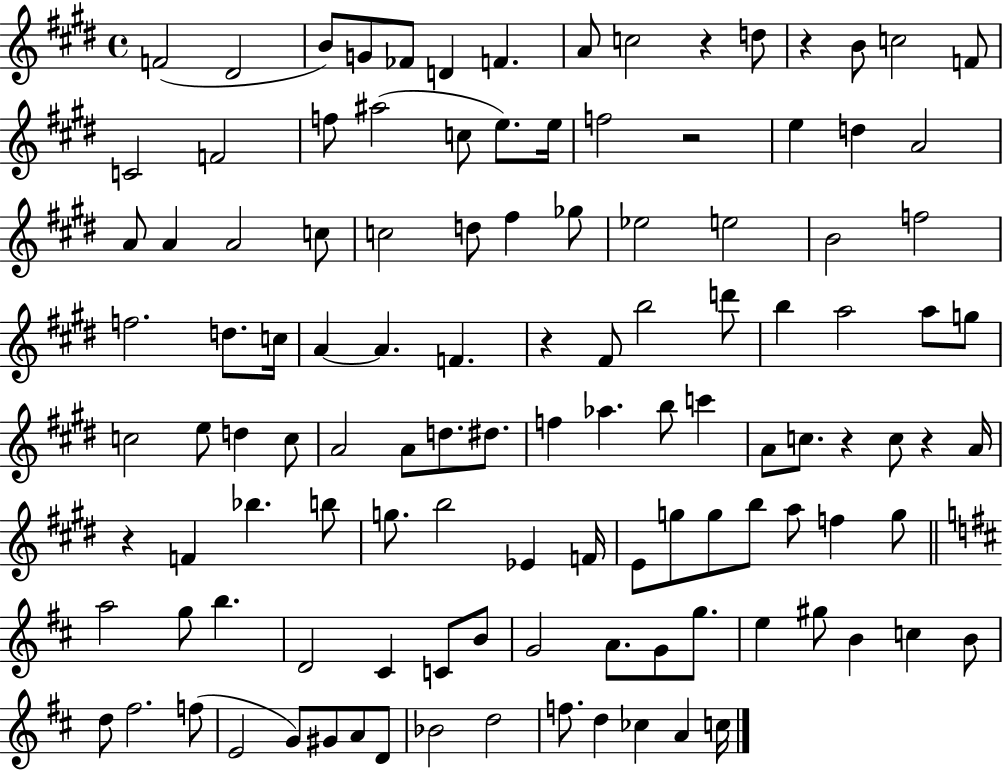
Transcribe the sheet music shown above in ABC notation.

X:1
T:
M:C
L:1/8
K:E
(=F4 D4 | B) =G _F =D2 =F3 | A =c4 z2 =d | z2 B =c4 =F |
=C4 =F4 | =f (^a4 =c e3/2) e/2 | =f4 z4 | e2 =d2 A4 |
A A2 A4 =c | =c4 =d f2 _g | _e4 =e4 | B4 =f4 |
=f6 =d3/2 =c/2 | A2- A3 =F3 | z2 F b4 =d' | b2 a4 a =g |
=c4 e =d2 =c | A4 A =d3/2 ^d3/2 | =f2 _a3 b =c'2 | A =c3/2 z2 =c z2 A/2 |
z2 =F2 _b3 =b | =g3/2 b4 _E2 =F/2 | E =g =g b a =f2 =g ||
K:D
a4 g b3 | D4 C2 =C B | G4 A3/2 G g3/2 | e2 ^g B2 =c2 B |
d f6 (=f | E4 G) ^G A D | _B4 d4 | =f3/2 d2 _c2 A2 =c/2 |]